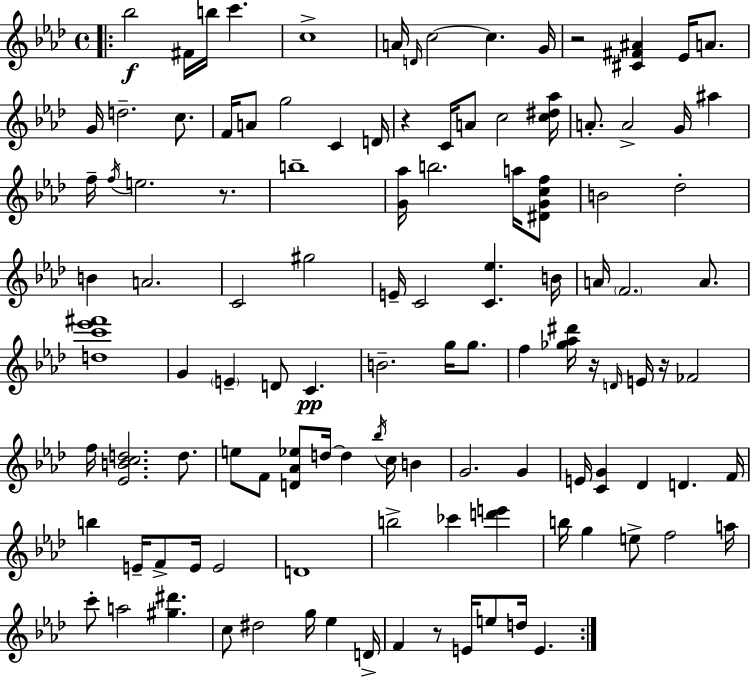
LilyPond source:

{
  \clef treble
  \time 4/4
  \defaultTimeSignature
  \key f \minor
  \repeat volta 2 { \bar ".|:" bes''2\f fis'16 b''16 c'''4. | c''1-> | a'16 \grace { d'16 } c''2~ c''4. g'16 | r2 <cis' fis' ais'>4 ees'16 a'8. | \break g'16 d''2.-- c''8. | f'16 a'8 g''2 c'4 d'16 | r4 c'16 a'8 c''2 <c'' dis'' aes''>16 | a'8.-. a'2-> g'16 ais''4 | \break f''16-- \acciaccatura { f''16 } e''2. r8. | b''1-- | <g' aes''>16 b''2. a''16 <dis' g' c'' f''>8 | b'2 des''2-. | \break b'4 a'2. | c'2 gis''2 | e'16-- c'2 <c' ees''>4. b'16 | a'16 \parenthesize f'2. a'8. | \break <d'' c''' ees''' fis'''>1 | g'4 \parenthesize e'4-- d'8 c'4.\pp | b'2.-- g''16 g''8. | f''4 <ges'' aes'' dis'''>16 r16 \grace { d'16 } e'16 r16 fes'2 | \break f''16 <ees' b' c'' d''>2. d''8. | e''8 f'8 <d' aes' ees''>8 d''16~ d''4 \acciaccatura { bes''16 } c''16 b'4 | g'2. g'4 | e'16 <c' g'>4 des'4 d'4. f'16 | \break b''4 e'16-- f'8-> e'16 e'2 | d'1 | b''2-> ces'''4 <d''' e'''>4 | b''16 g''4 e''8-> f''2 a''16 | \break c'''8-. a''2 <gis'' dis'''>4. | c''8 dis''2 g''16 ees''4 d'16-> | f'4 r8 e'16 e''8 d''16 e'4. | }
}